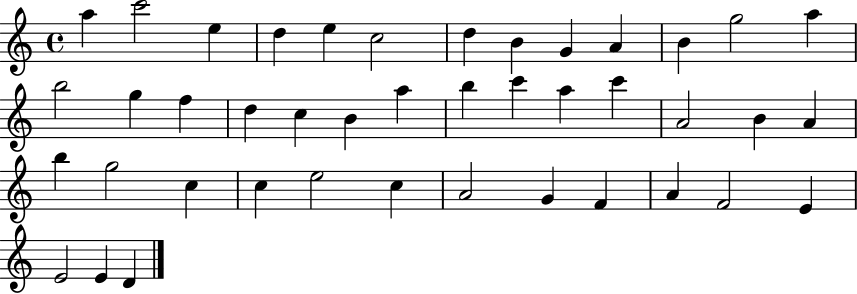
X:1
T:
M:C
L:1/8
K:C
a2 c'4 e2 | d2 e2 c4 | d2 B2 G2 A2 | B2 g4 a2 |
b4 g2 f2 | d2 c2 B2 a2 | b2 c'2 a2 c'2 | A4 B2 A2 |
b2 g4 c2 | c2 e4 c2 | A4 G2 F2 | A2 F4 E2 |
E4 E2 D2 |]